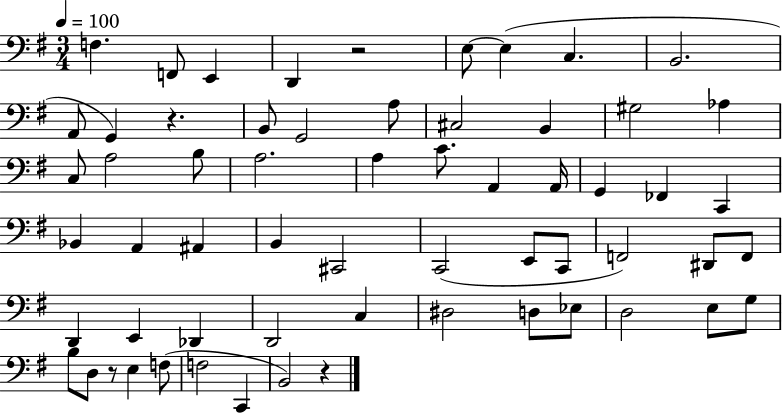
X:1
T:
M:3/4
L:1/8
Q:1/4=100
K:G clef=bass
=F,3 =F,, E,,2 | D,,2 z4 | E,- (E,2 C,3 | B,,6 |
A,, G,,2) z3 | B,, G,,4 A, | ^C,4 B,,2 | ^G,4 _A,2 |
C, A,4 B, | A,6 | A,2 C3/2 A,,2 A,,/2 | G,,2 _F,,2 C,,2 |
_B,,2 A,,2 ^A,,2 | B,,2 ^C,,4 | (C,,4 E,, C,, | =F,,4) ^D,, =F,, |
D,,2 E,,2 _D,,2 | D,,4 C,2 | ^D,4 =D, _E, | D,4 E, G, |
B, D, z E,2 (=F, | =F,4 C,,2 | B,,4) z2 |]